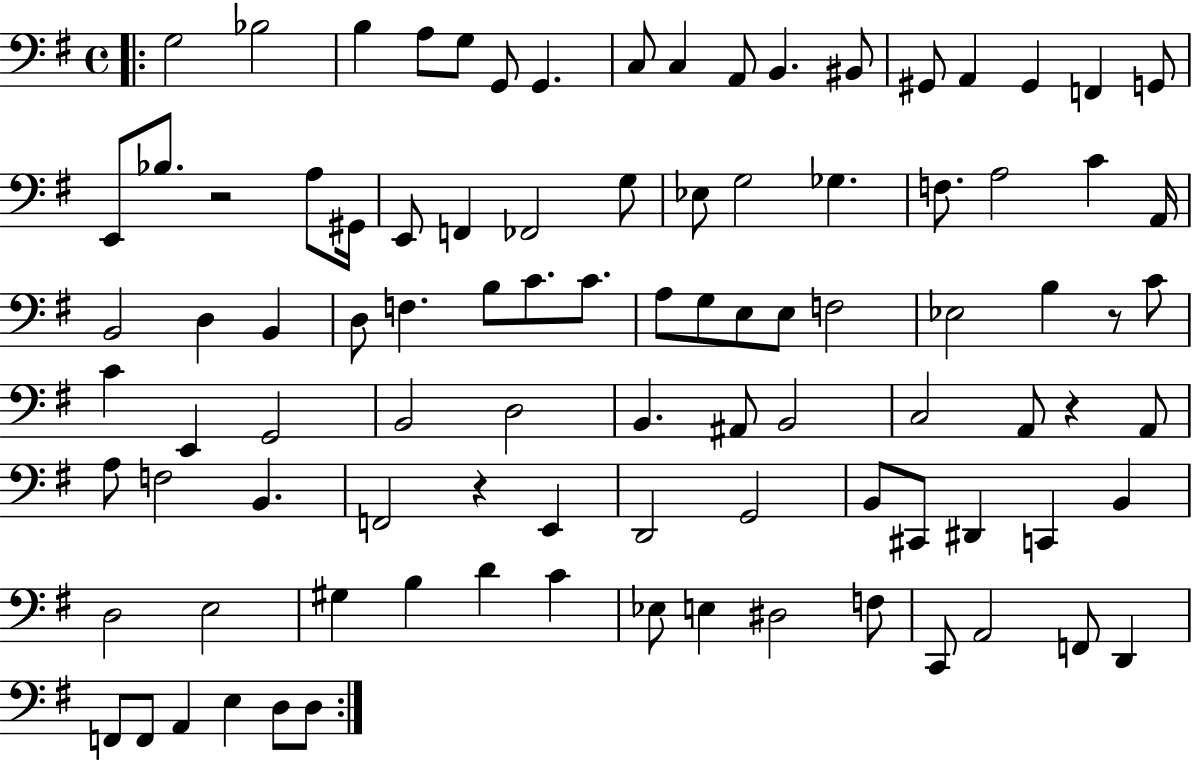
X:1
T:
M:C
L:1/8
K:G clef=bass
|: G,4 _B,4 | B,2 A, G, G,, G,,3 | C, C,2 A,, B,,3 ^B,, | ^G,, A,,2 ^G,,2 =F,,2 =G,, |
E,, _B,3/2 z4 A, ^G,,/2 | E,, =F,,2 _F,,4 G, | _E, G,4 _G,3 | =F,3/2 A,4 C2 A,,/2 |
B,,4 D,2 B,,2 | D, =F,3 B, C3/2 C3/2 | A, G, E, E, =F,4 | _E,4 B,2 z C |
C2 E,,2 G,,4 | B,,4 D,4 | B,,3 ^A,, B,,4 | C,4 A,, z2 A,, |
A, =F,4 B,,3 | =F,,4 z2 E,,2 | D,,4 G,,4 | B,, ^C,, ^D,,2 =C,,2 B,,2 |
D,4 E,4 | ^G,2 B,2 D2 C2 | _E, =E,2 ^D,4 =F, | C,, A,,4 =F,, D,,2 |
=F,, =F,, A,,2 E,2 D, D, :|